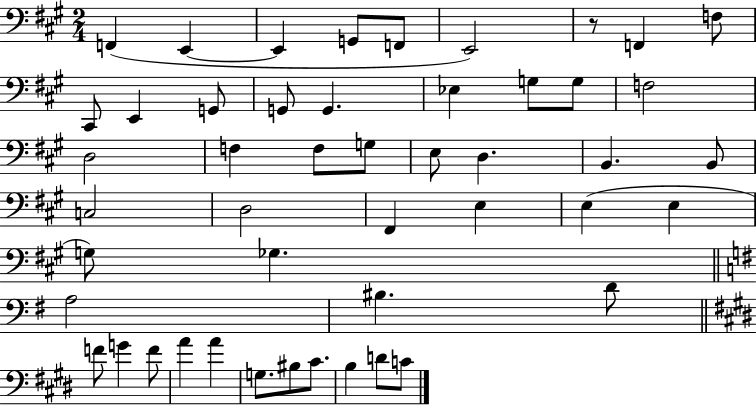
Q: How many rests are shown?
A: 1